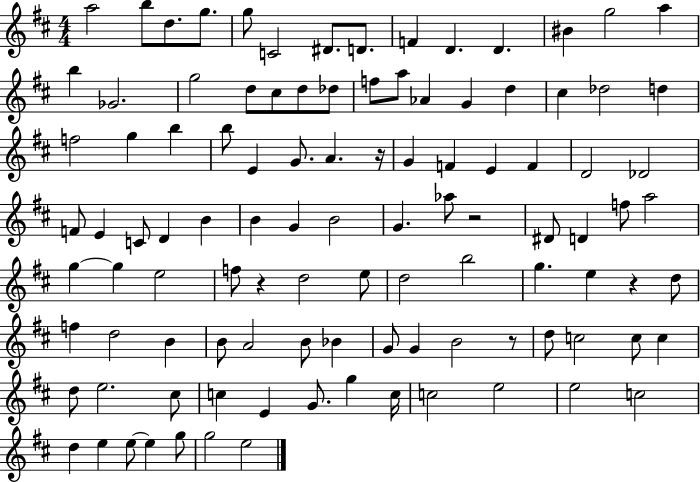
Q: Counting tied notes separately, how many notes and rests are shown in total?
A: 105